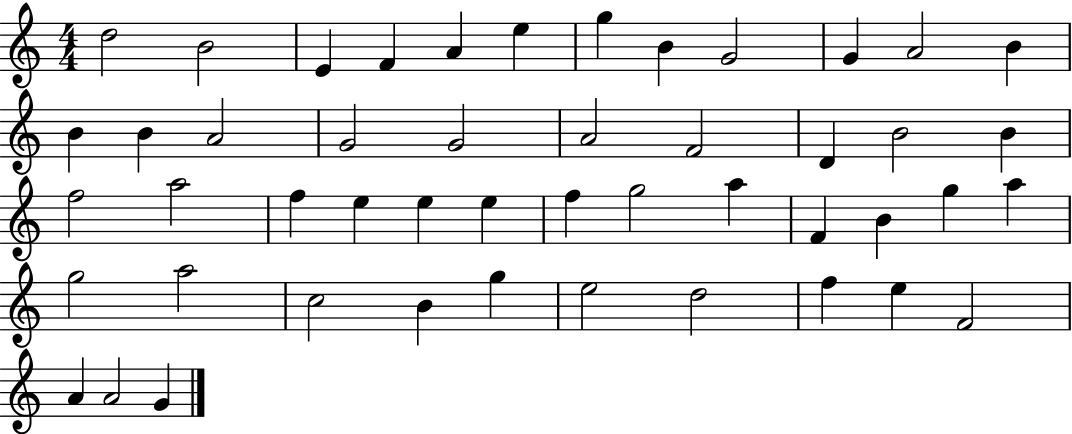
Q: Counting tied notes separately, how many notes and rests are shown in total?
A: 48